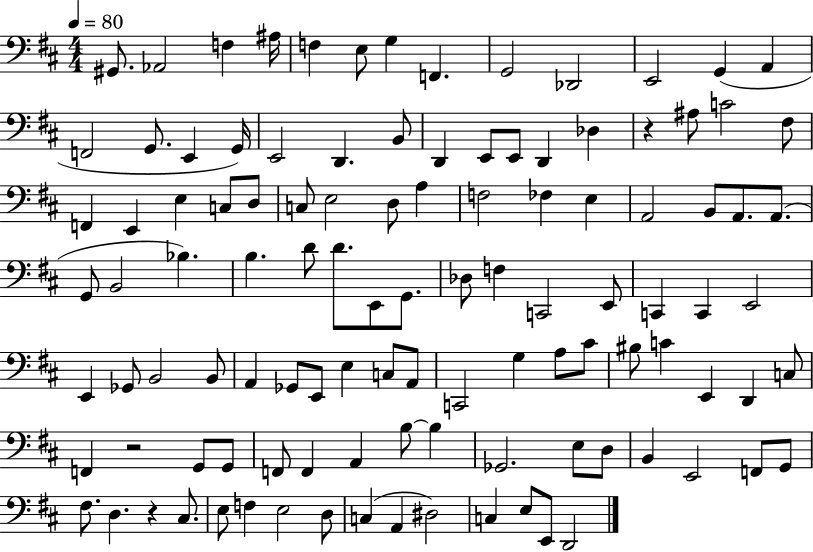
{
  \clef bass
  \numericTimeSignature
  \time 4/4
  \key d \major
  \tempo 4 = 80
  gis,8. aes,2 f4 ais16 | f4 e8 g4 f,4. | g,2 des,2 | e,2 g,4( a,4 | \break f,2 g,8. e,4 g,16) | e,2 d,4. b,8 | d,4 e,8 e,8 d,4 des4 | r4 ais8 c'2 fis8 | \break f,4 e,4 e4 c8 d8 | c8 e2 d8 a4 | f2 fes4 e4 | a,2 b,8 a,8. a,8.( | \break g,8 b,2 bes4.) | b4. d'8 d'8. e,8 g,8. | des8 f4 c,2 e,8 | c,4 c,4 e,2 | \break e,4 ges,8 b,2 b,8 | a,4 ges,8 e,8 e4 c8 a,8 | c,2 g4 a8 cis'8 | bis8 c'4 e,4 d,4 c8 | \break f,4 r2 g,8 g,8 | f,8 f,4 a,4 b8~ b4 | ges,2. e8 d8 | b,4 e,2 f,8 g,8 | \break fis8. d4. r4 cis8. | e8 f4 e2 d8 | c4( a,4 dis2) | c4 e8 e,8 d,2 | \break \bar "|."
}